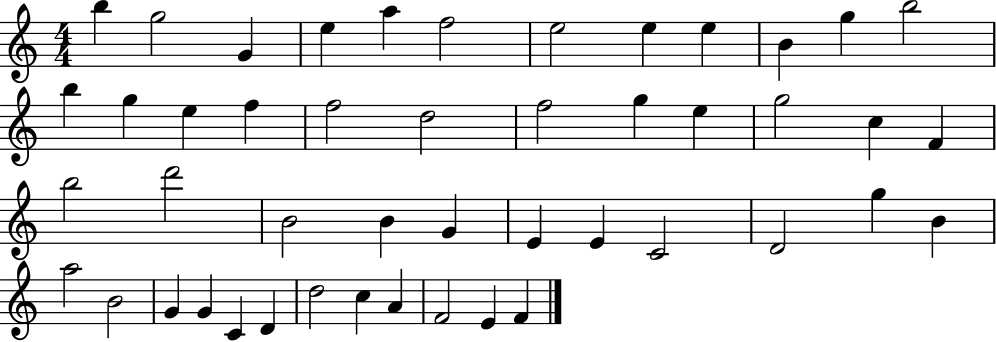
{
  \clef treble
  \numericTimeSignature
  \time 4/4
  \key c \major
  b''4 g''2 g'4 | e''4 a''4 f''2 | e''2 e''4 e''4 | b'4 g''4 b''2 | \break b''4 g''4 e''4 f''4 | f''2 d''2 | f''2 g''4 e''4 | g''2 c''4 f'4 | \break b''2 d'''2 | b'2 b'4 g'4 | e'4 e'4 c'2 | d'2 g''4 b'4 | \break a''2 b'2 | g'4 g'4 c'4 d'4 | d''2 c''4 a'4 | f'2 e'4 f'4 | \break \bar "|."
}